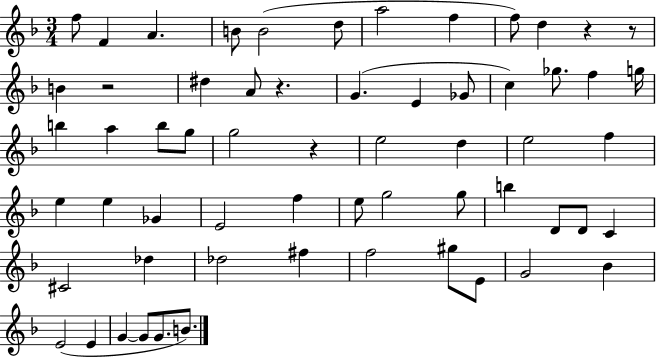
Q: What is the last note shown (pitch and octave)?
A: B4